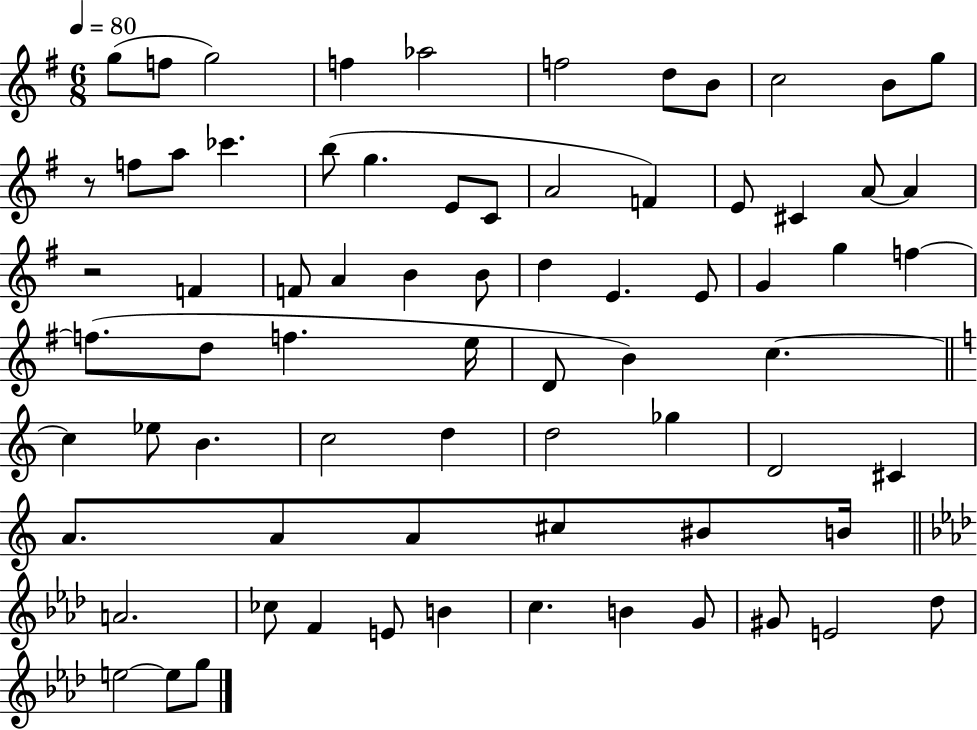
{
  \clef treble
  \numericTimeSignature
  \time 6/8
  \key g \major
  \tempo 4 = 80
  g''8( f''8 g''2) | f''4 aes''2 | f''2 d''8 b'8 | c''2 b'8 g''8 | \break r8 f''8 a''8 ces'''4. | b''8( g''4. e'8 c'8 | a'2 f'4) | e'8 cis'4 a'8~ a'4 | \break r2 f'4 | f'8 a'4 b'4 b'8 | d''4 e'4. e'8 | g'4 g''4 f''4~ | \break f''8.( d''8 f''4. e''16 | d'8 b'4) c''4.~ | \bar "||" \break \key c \major c''4 ees''8 b'4. | c''2 d''4 | d''2 ges''4 | d'2 cis'4 | \break a'8. a'8 a'8 cis''8 bis'8 b'16 | \bar "||" \break \key f \minor a'2. | ces''8 f'4 e'8 b'4 | c''4. b'4 g'8 | gis'8 e'2 des''8 | \break e''2~ e''8 g''8 | \bar "|."
}